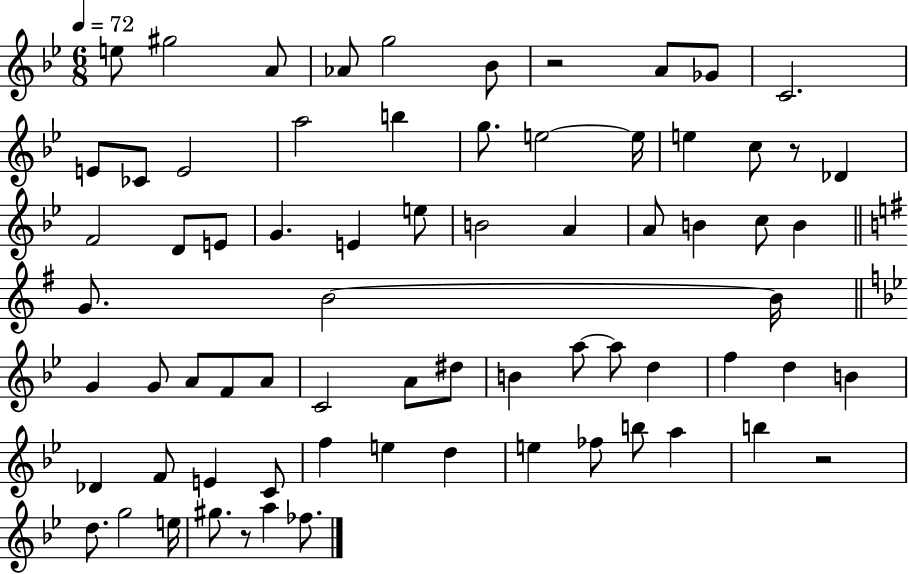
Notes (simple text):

E5/e G#5/h A4/e Ab4/e G5/h Bb4/e R/h A4/e Gb4/e C4/h. E4/e Cb4/e E4/h A5/h B5/q G5/e. E5/h E5/s E5/q C5/e R/e Db4/q F4/h D4/e E4/e G4/q. E4/q E5/e B4/h A4/q A4/e B4/q C5/e B4/q G4/e. B4/h B4/s G4/q G4/e A4/e F4/e A4/e C4/h A4/e D#5/e B4/q A5/e A5/e D5/q F5/q D5/q B4/q Db4/q F4/e E4/q C4/e F5/q E5/q D5/q E5/q Fb5/e B5/e A5/q B5/q R/h D5/e. G5/h E5/s G#5/e. R/e A5/q Fb5/e.